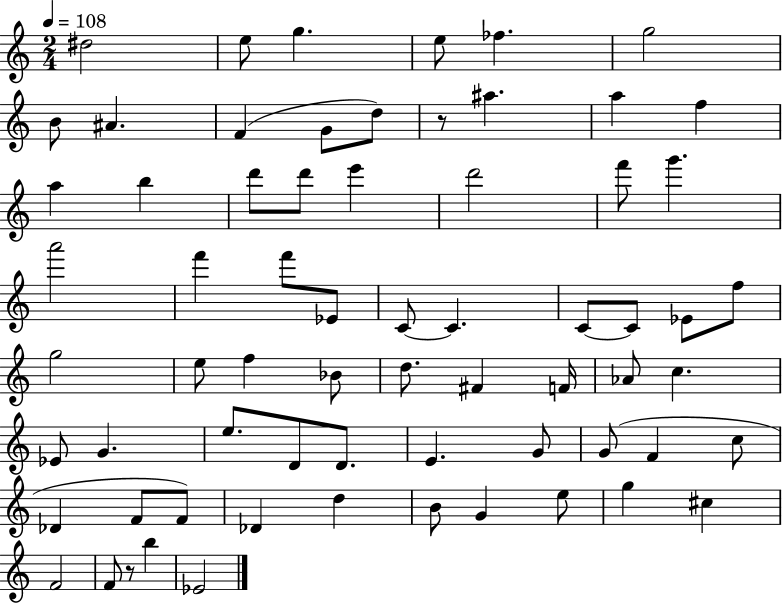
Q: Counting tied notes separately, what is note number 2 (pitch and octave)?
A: E5